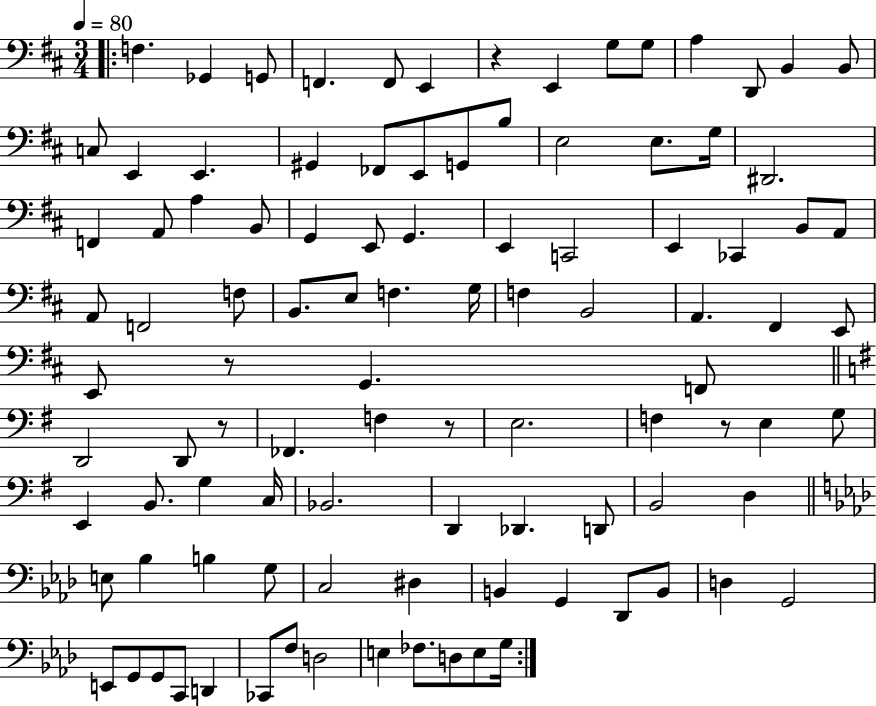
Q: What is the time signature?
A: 3/4